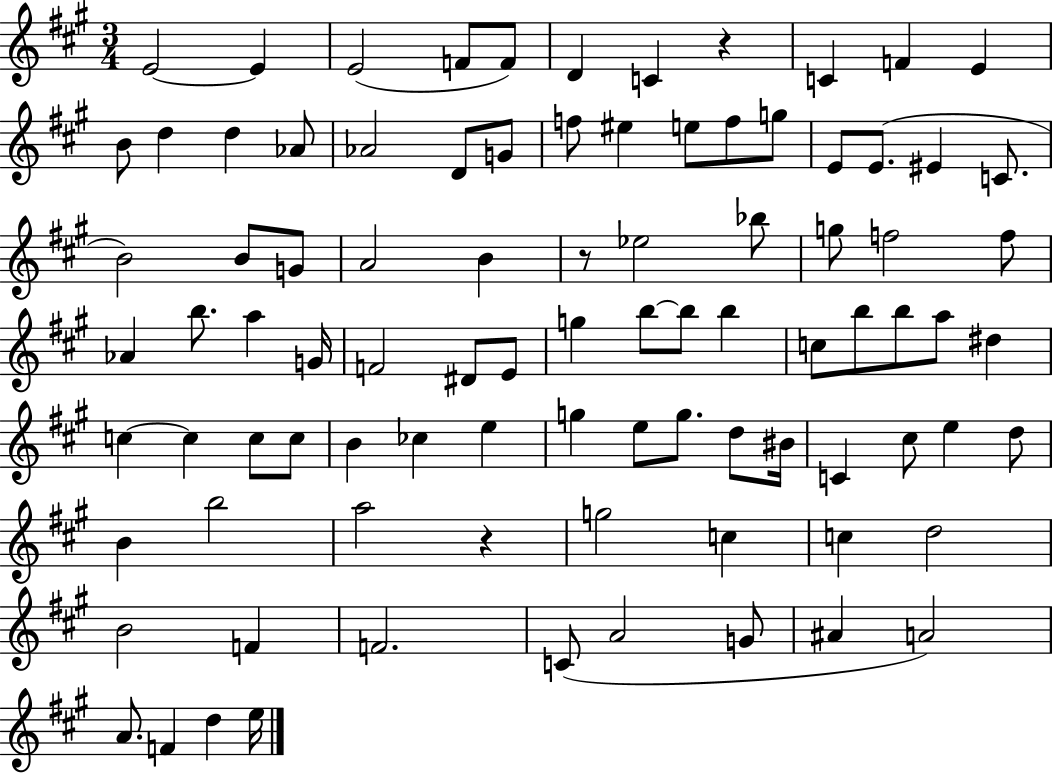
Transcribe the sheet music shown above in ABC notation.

X:1
T:
M:3/4
L:1/8
K:A
E4- E2 | (E4 =F =F) | D2 =C2 z2 | =C2 =F2 E2 |
B d2 d2 _A | _A4 D =G | =f ^e2 =e =f =g | E (E3/2 ^E2 =C3/2 |
B4) B =G | A4 B2 | z _e4 _b | =g =f4 =f |
_A2 b3/2 =a2 =G/2 | =F4 ^D E | =g2 b- b b2 | =c b b a ^d2 |
=c2- =c2 =c =c | B2 _c2 e2 | =g2 e =g3/2 d ^B/2 | =C2 ^c e2 d |
B2 b4 | a4 z2 | =g4 =c2 | =c2 d4 |
B4 =F2 | =F6 | (=C A4 =G | ^A2 =A4) |
A3/2 =F2 d2 e/2 |]